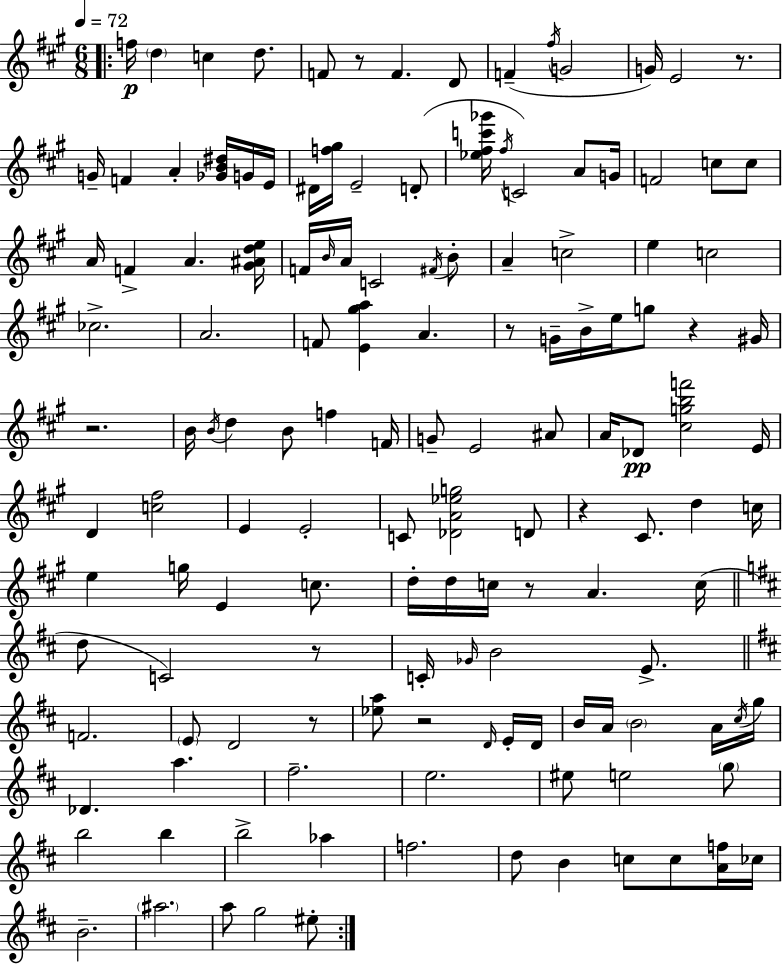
X:1
T:
M:6/8
L:1/8
Q:1/4=72
K:A
|: !p!=f/2 d2 =c2 d3/2 | =F z =F3 D | (!tenuto!=F2 {/^f/2} =G4 | =G/2) E4 z3/2 |
!tenuto!=G/2 =F2 .A2 [_GB^d]/2 =G/2 E/2 | ^D/2 [=fg]/2 !tenuto!E4 (.=D | [_ef=c'_g']/2 {/f/2} =C4) A =G/2 | =F4 =c =c |
A/2 !accent!=F2 A3 [G^Ade]/2 | =F/2 {B/2} A/2 =C4 {/^F/2} .B | !tenuto!A2 !accent!=c4 | e2 =c4 |
!accent!_c6 | A6 | =F [Ega]2 A3 | z !tenuto!=G/2 !accent!B/2 e/2 =g z2 ^G/2 |
z6 | B/2 {/B/2} d2 B =f2 =F/2 | !tenuto!=G E4 ^A | A/2 !pp!_D [c=gb=f']4 E/2 |
D2 [=cf]4 | E2 .E4 | =C [_DA_e=g]4 =D | z2 C3/2 d2 =c/2 |
e2 =g/2 E2 =c3/2 | .d/2 d/2 =c/2 z A3 (=c/2 ||
K:Bm
d =C4) z | .=C/2 {_G/2} B4 !accent!E3/2 ||
K:D
=F6 | E D4 z | [_ea] z4 {D/2} .=E/2 D/2 | B/2 A/2 B4 A/2 {/c/2} g/2 |
_D3 a3 | !tenuto!f6 | e6 | ^e =e4 g |
b4 b2 | !accent!b4 _a2 | =f6 | d B2 =c =c [A=f]/2 _c/2 |
!tenuto!B6 | ^a6 | a g4 .^e :|